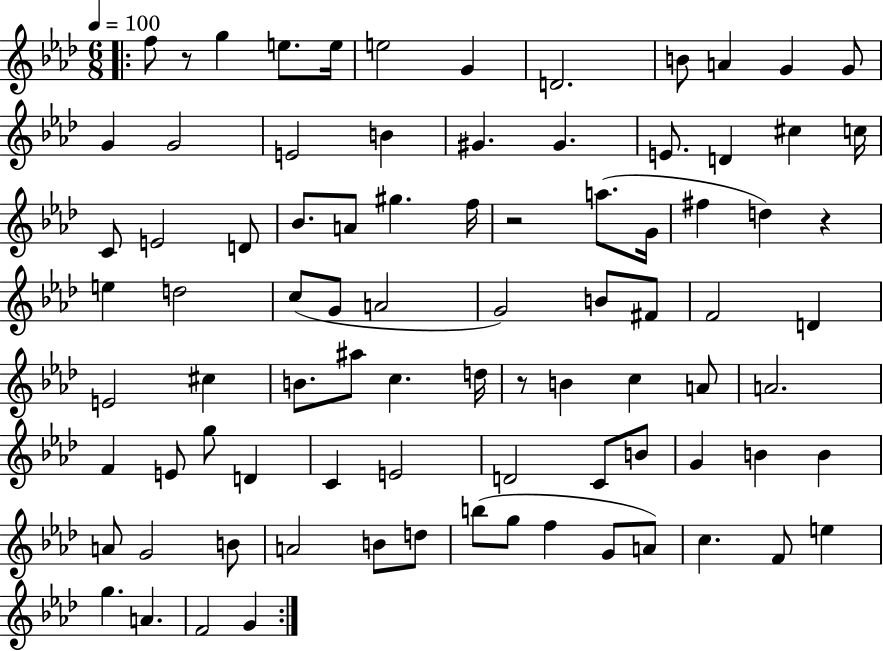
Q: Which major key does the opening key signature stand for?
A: Ab major